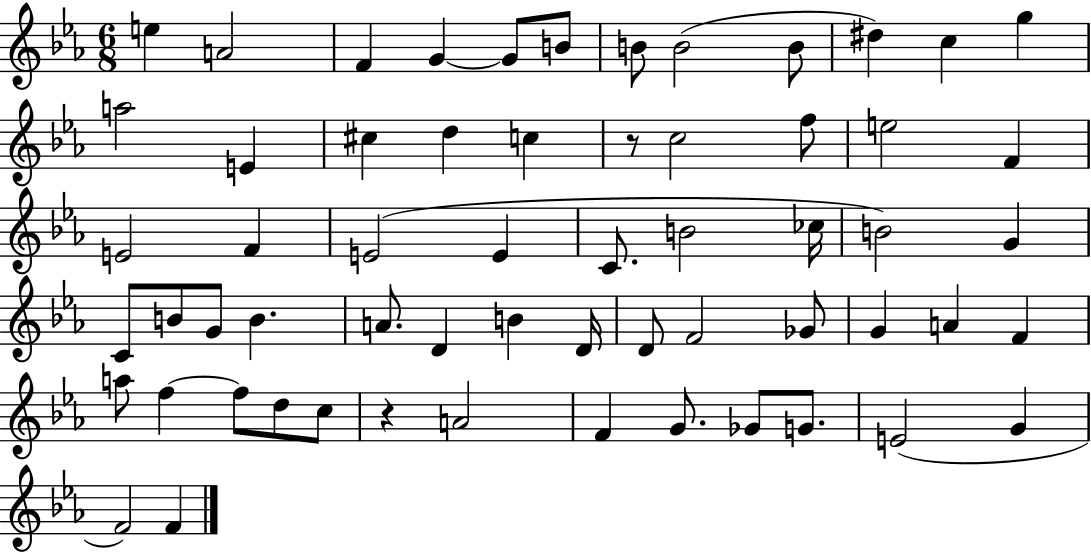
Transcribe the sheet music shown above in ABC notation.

X:1
T:
M:6/8
L:1/8
K:Eb
=e2 =A4 | F2 G2- G =B | =B (=B4 =B | ^d2) c2 g2 |
=a4 =E2 | ^c2 d2 =c2 | z c4 f | =e4 F2 |
=E4 F2 | (=E4 =E2 | C3/2 =B4 _c/2 | =B4) G2 |
C =B G =B3 | =A3/2 D2 =B2 D/2 | D F4 _G | G2 =A2 F2 |
=a f2- f d c | z2 =A4 | F2 G3/2 _G =G3/2 | (=E4 G2 |
F4) F2 |]